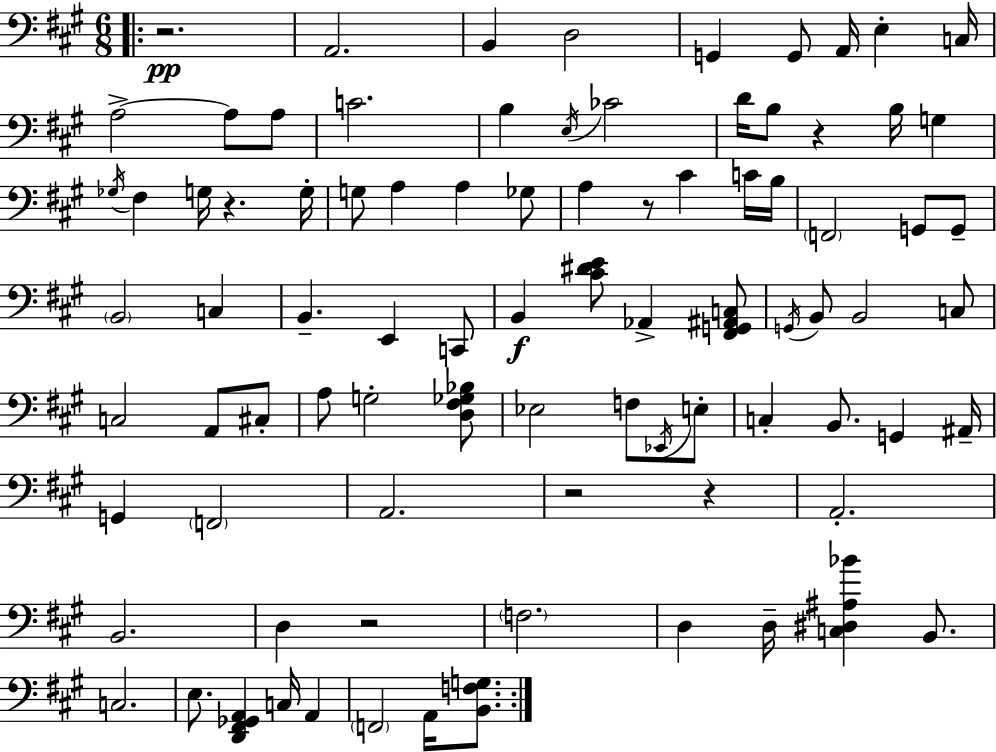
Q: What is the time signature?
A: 6/8